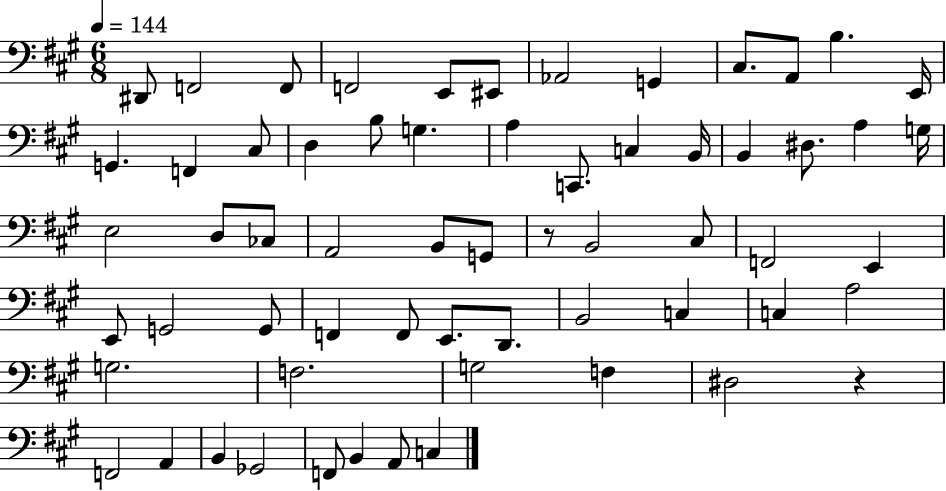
{
  \clef bass
  \numericTimeSignature
  \time 6/8
  \key a \major
  \tempo 4 = 144
  dis,8 f,2 f,8 | f,2 e,8 eis,8 | aes,2 g,4 | cis8. a,8 b4. e,16 | \break g,4. f,4 cis8 | d4 b8 g4. | a4 c,8. c4 b,16 | b,4 dis8. a4 g16 | \break e2 d8 ces8 | a,2 b,8 g,8 | r8 b,2 cis8 | f,2 e,4 | \break e,8 g,2 g,8 | f,4 f,8 e,8. d,8. | b,2 c4 | c4 a2 | \break g2. | f2. | g2 f4 | dis2 r4 | \break f,2 a,4 | b,4 ges,2 | f,8 b,4 a,8 c4 | \bar "|."
}